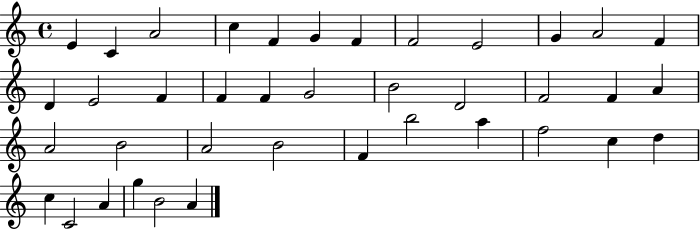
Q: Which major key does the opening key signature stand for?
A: C major